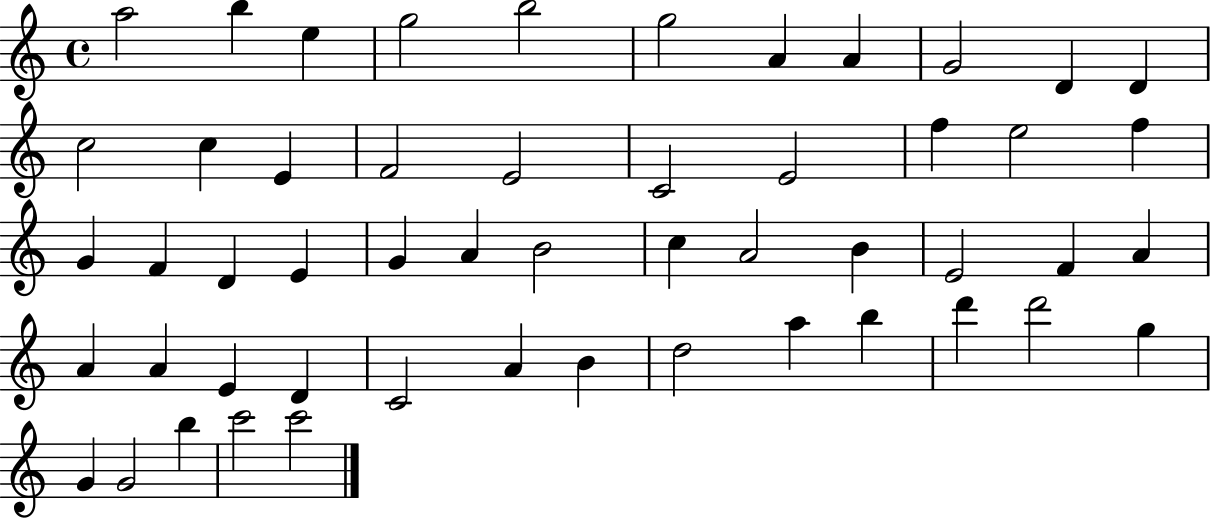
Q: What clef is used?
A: treble